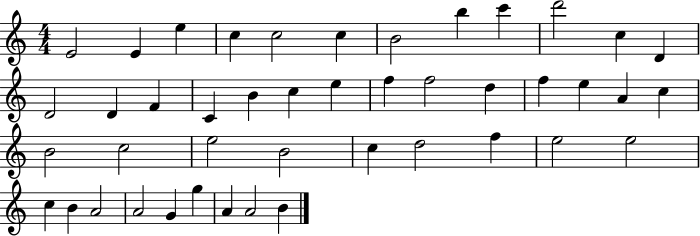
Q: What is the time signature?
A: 4/4